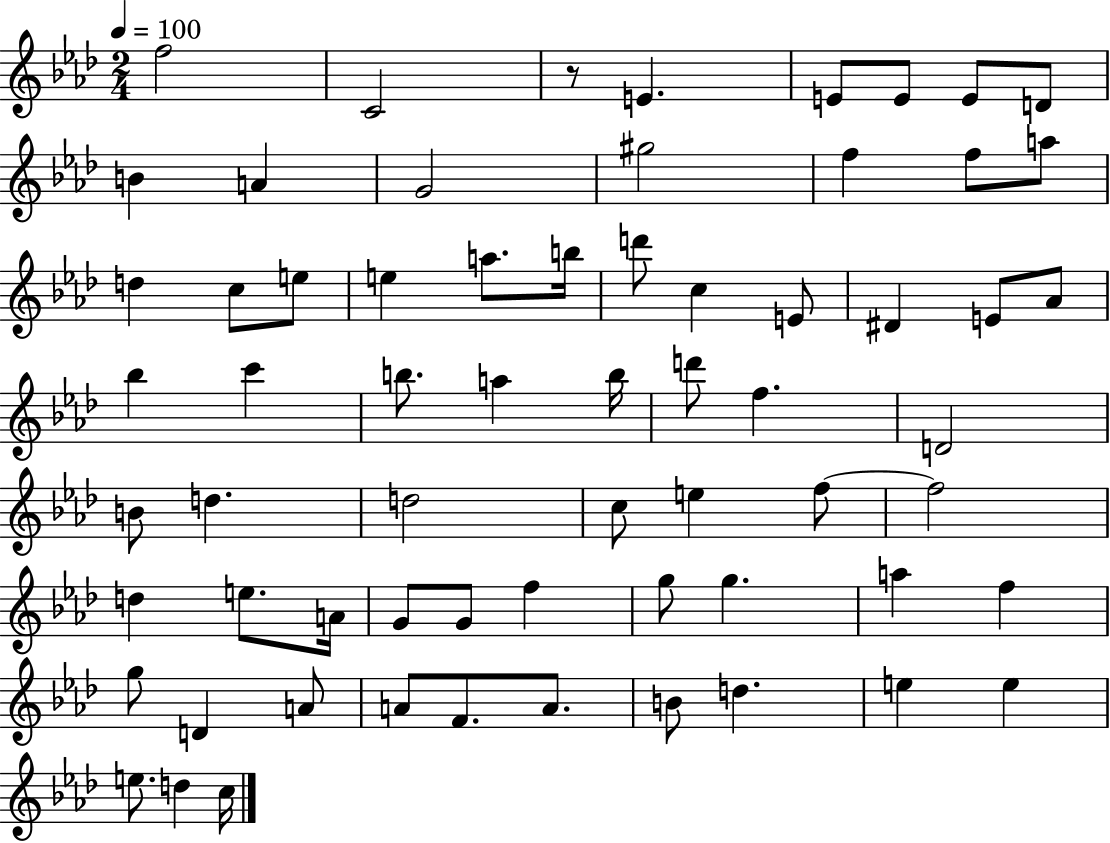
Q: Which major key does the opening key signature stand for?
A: Ab major